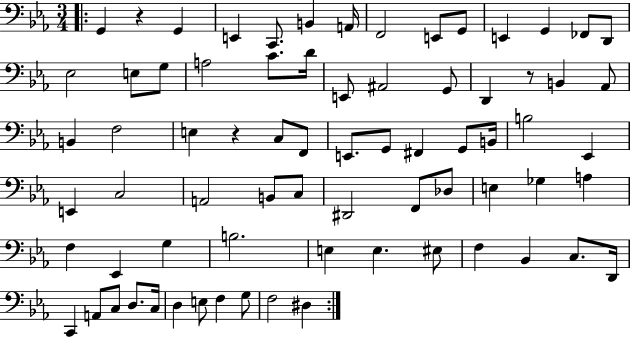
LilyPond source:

{
  \clef bass
  \numericTimeSignature
  \time 3/4
  \key ees \major
  \repeat volta 2 { \bar ".|:" g,4 r4 g,4 | e,4 c,8. b,4 a,16 | f,2 e,8 g,8 | e,4 g,4 fes,8 d,8 | \break ees2 e8 g8 | a2 c'8. d'16 | e,8 ais,2 g,8 | d,4 r8 b,4 aes,8 | \break b,4 f2 | e4 r4 c8 f,8 | e,8. g,8 fis,4 g,8 b,16 | b2 ees,4 | \break e,4 c2 | a,2 b,8 c8 | dis,2 f,8 des8 | e4 ges4 a4 | \break f4 ees,4 g4 | b2. | e4 e4. eis8 | f4 bes,4 c8. d,16 | \break c,4 a,8 c8 d8. c16 | d4 e8 f4 g8 | f2 dis4 | }
}